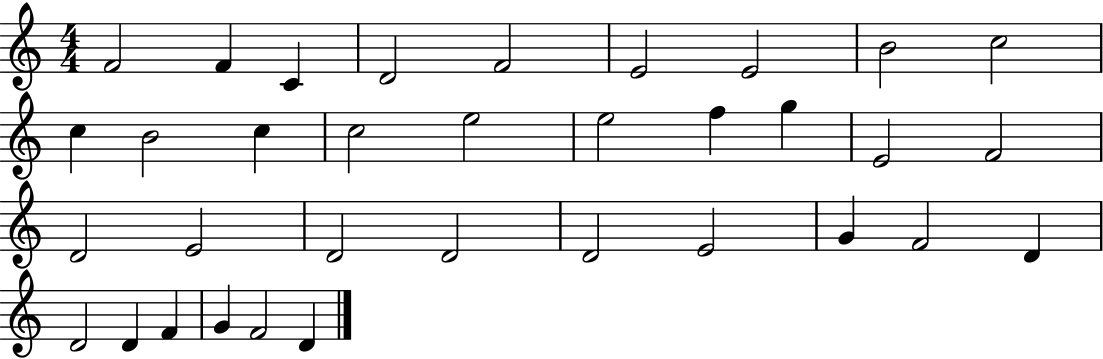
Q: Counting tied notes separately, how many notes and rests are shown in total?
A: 34